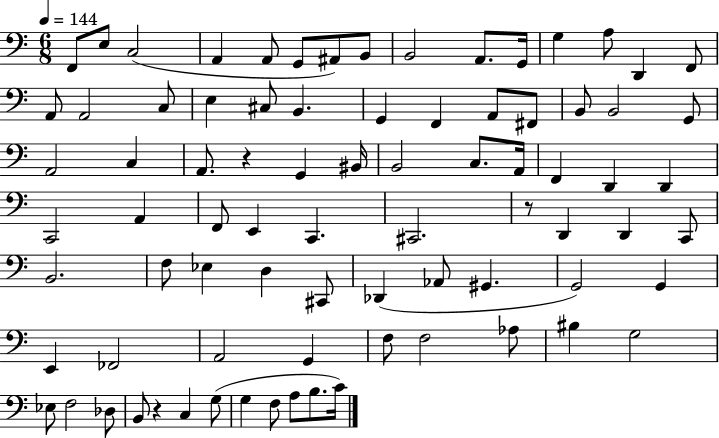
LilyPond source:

{
  \clef bass
  \numericTimeSignature
  \time 6/8
  \key c \major
  \tempo 4 = 144
  f,8 e8 c2( | a,4 a,8 g,8 ais,8) b,8 | b,2 a,8. g,16 | g4 a8 d,4 f,8 | \break a,8 a,2 c8 | e4 cis8 b,4. | g,4 f,4 a,8 fis,8 | b,8 b,2 g,8 | \break a,2 c4 | a,8. r4 g,4 bis,16 | b,2 c8. a,16 | f,4 d,4 d,4 | \break c,2 a,4 | f,8 e,4 c,4. | cis,2. | r8 d,4 d,4 c,8 | \break b,2. | f8 ees4 d4 cis,8 | des,4( aes,8 gis,4. | g,2) g,4 | \break e,4 fes,2 | a,2 g,4 | f8 f2 aes8 | bis4 g2 | \break ees8 f2 des8 | b,8 r4 c4 g8( | g4 f8 a8 b8. c'16) | \bar "|."
}